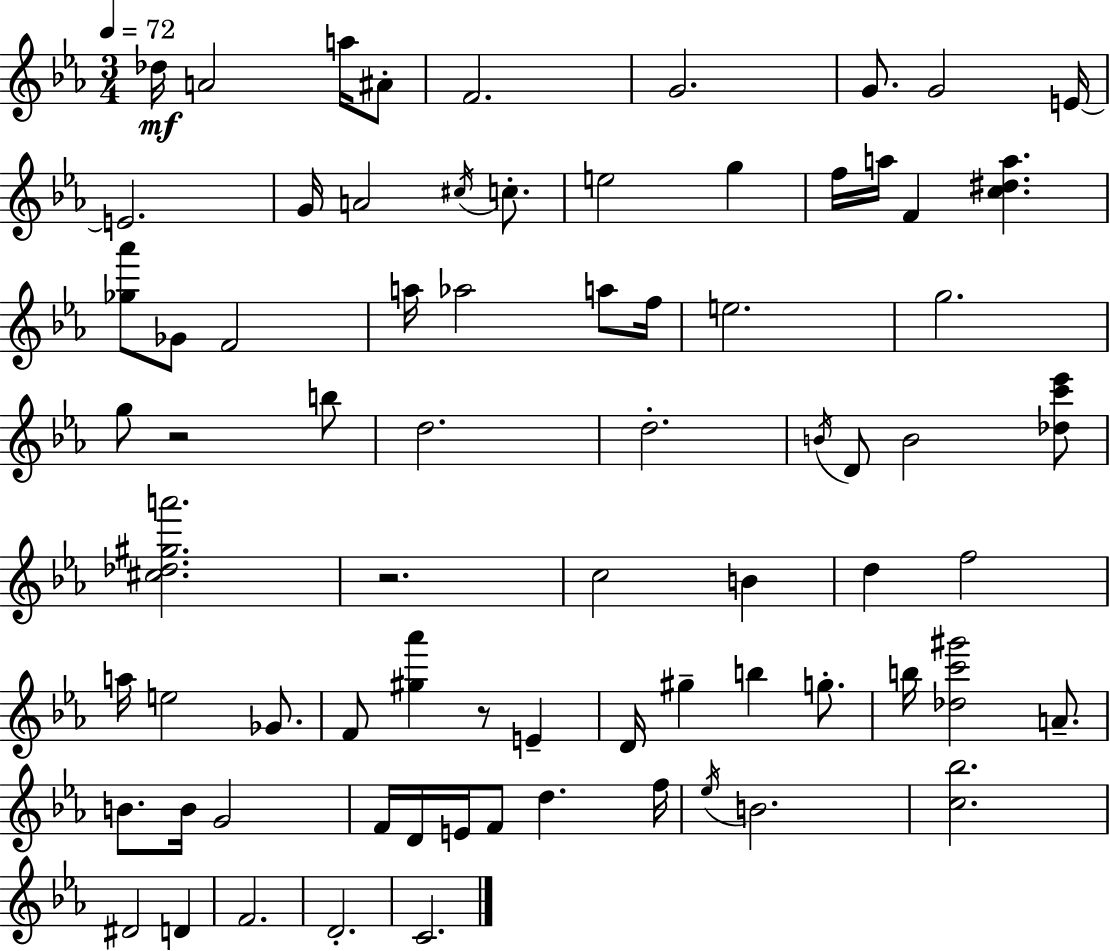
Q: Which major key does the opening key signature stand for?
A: Eb major